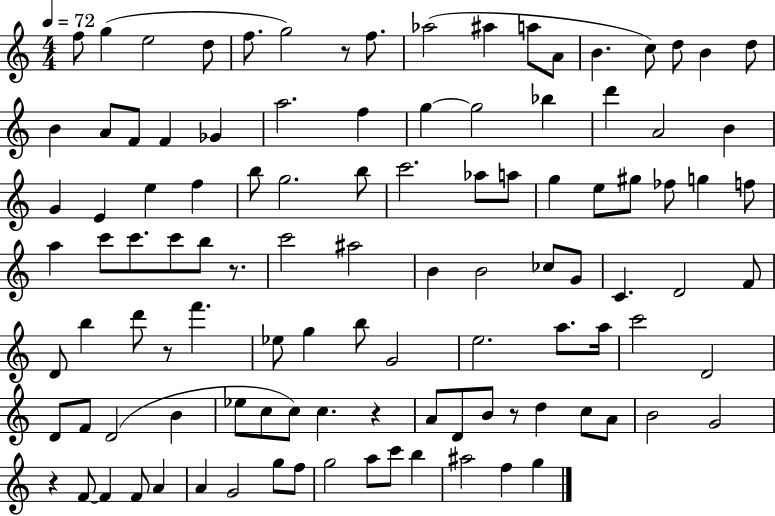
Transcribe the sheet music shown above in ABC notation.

X:1
T:
M:4/4
L:1/8
Q:1/4=72
K:C
f (g2 e4 d | f3/2 g4) z f3/2 | (_a4 ^a2 =a =A | B3 c) d B2 d |
B2 A F F2 _G2 | a6 f2 | g2- g4 _b2 | d'2 A4 B2 |
G2 E2 e2 f2 | b g6 b | c'6 _a =a | g2 e ^g _f =g2 =f |
a2 c' c'3/2 c' b z3/2 | c'4 ^a4 | B2 B4 _c G | C3 D4 F |
D b2 d' z f'3 | _e g2 b G4 | e6 a3/2 a/2 | c'4 D4 |
D F (D4 B2 | _e c c) c3 z2 | A D B z d2 c A | B4 G4 |
z2 F- F2 F A2 | A2 G4 g f | g4 a c' b2 | ^a4 f2 g2 |]